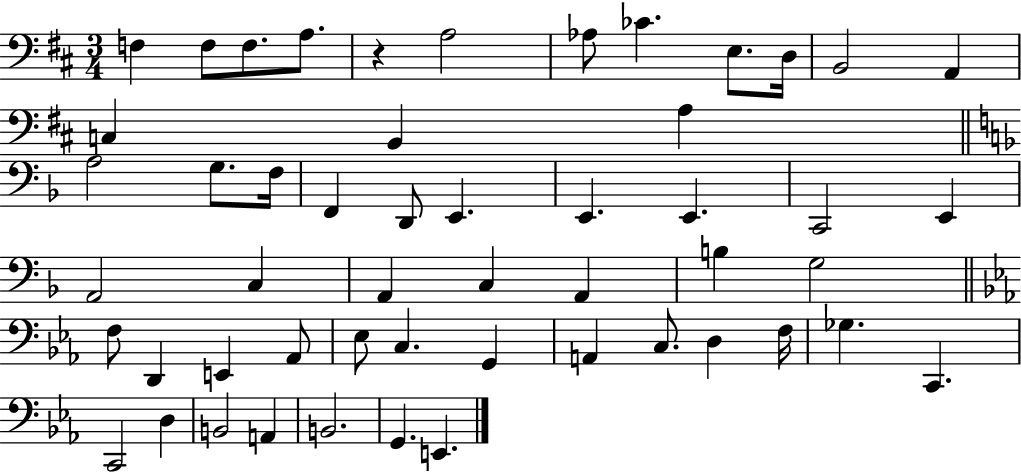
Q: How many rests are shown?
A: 1